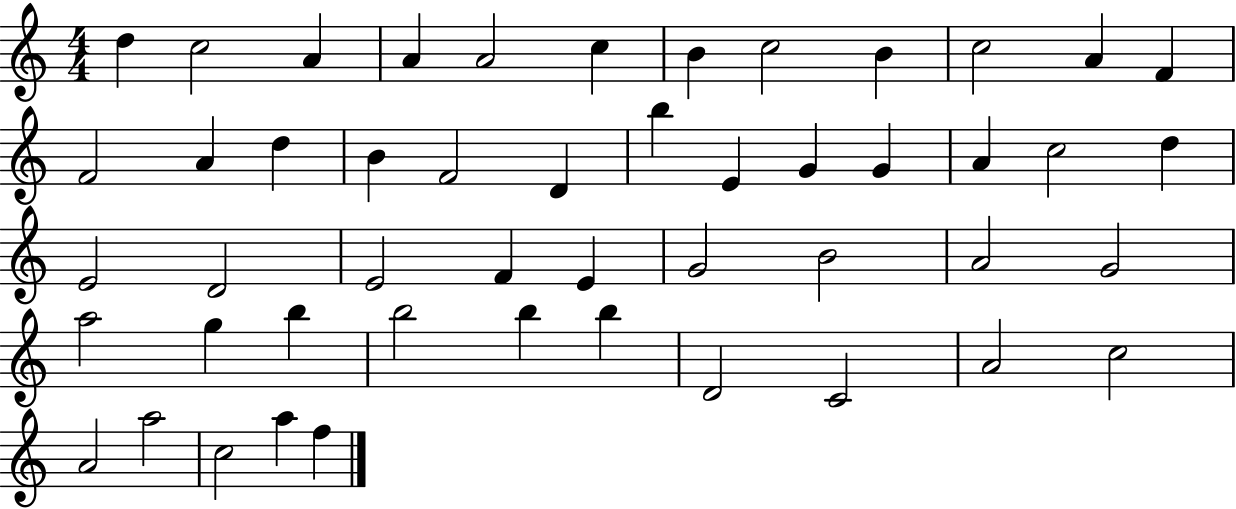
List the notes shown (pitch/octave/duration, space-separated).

D5/q C5/h A4/q A4/q A4/h C5/q B4/q C5/h B4/q C5/h A4/q F4/q F4/h A4/q D5/q B4/q F4/h D4/q B5/q E4/q G4/q G4/q A4/q C5/h D5/q E4/h D4/h E4/h F4/q E4/q G4/h B4/h A4/h G4/h A5/h G5/q B5/q B5/h B5/q B5/q D4/h C4/h A4/h C5/h A4/h A5/h C5/h A5/q F5/q